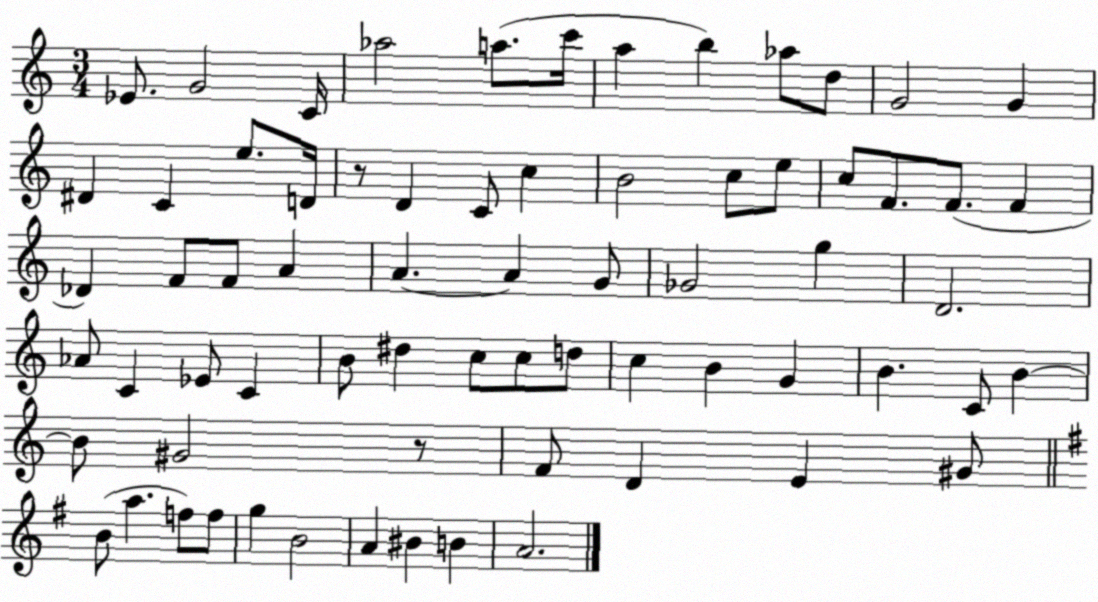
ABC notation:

X:1
T:
M:3/4
L:1/8
K:C
_E3/2 G4 C/2 | _a4 (=a3/2 c'/2 | a2 b2) _a d | G4 G2 |
^D2 C2 e3/2 =D/2 | z D2 C c2 | B4 c e | c F3/2 (F3/2 F2 |
_D2) F F A2 | A3- A2 G | _G4 =g2 | D6 |
_A C2 _E C2 | B ^d2 c c =d | c2 B2 G2 | B3 C B2- |
B ^G4 z | F D2 E2 ^G ||
K:G
(B a3 =f) =f | g2 B4 | A2 ^B2 =B2 | A6 |]